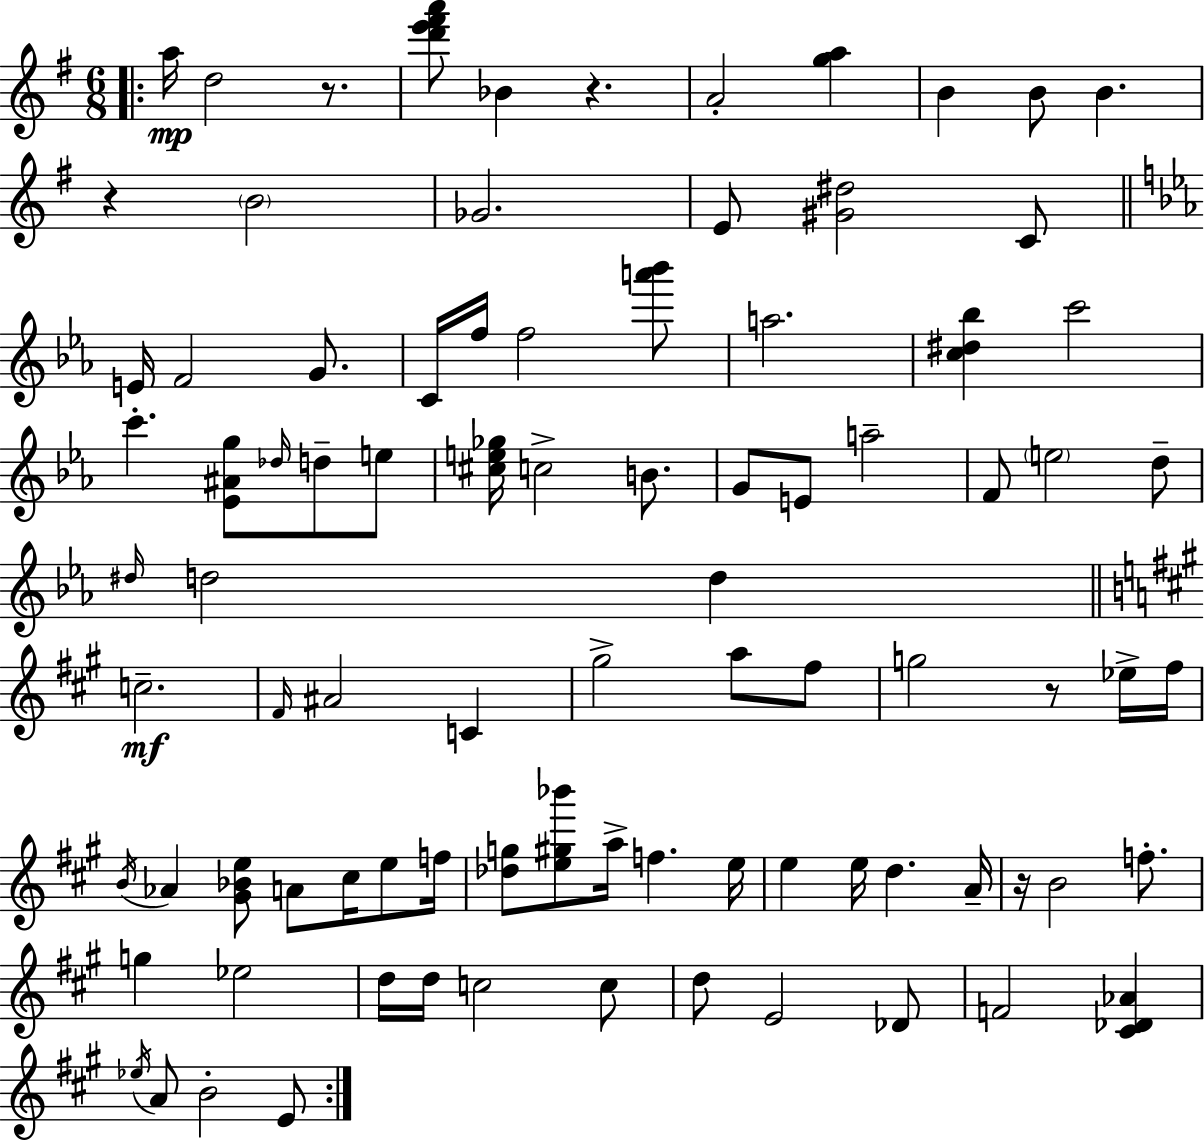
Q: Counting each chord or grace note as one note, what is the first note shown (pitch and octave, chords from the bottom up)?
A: A5